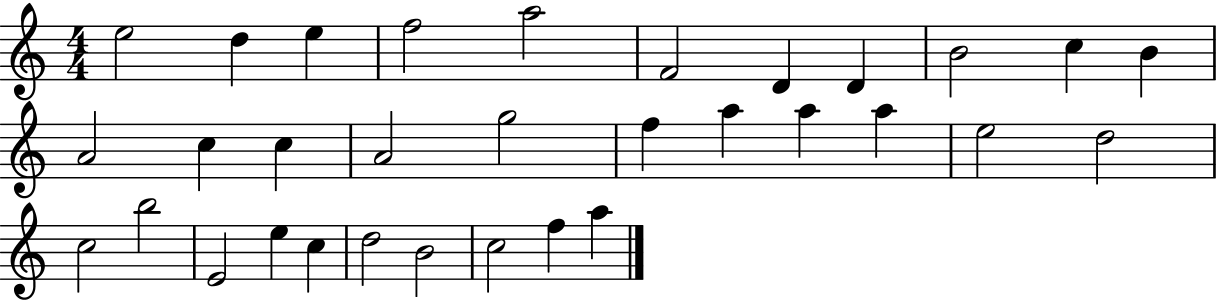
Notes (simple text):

E5/h D5/q E5/q F5/h A5/h F4/h D4/q D4/q B4/h C5/q B4/q A4/h C5/q C5/q A4/h G5/h F5/q A5/q A5/q A5/q E5/h D5/h C5/h B5/h E4/h E5/q C5/q D5/h B4/h C5/h F5/q A5/q